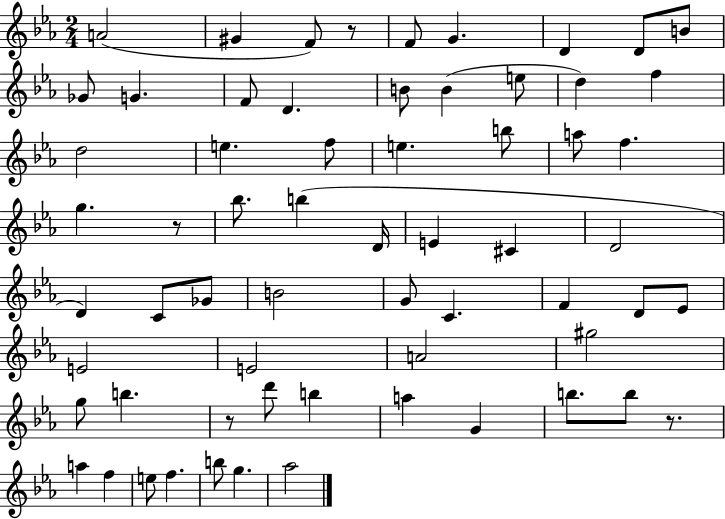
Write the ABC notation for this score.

X:1
T:
M:2/4
L:1/8
K:Eb
(=A4 | ^G2 F) z | F G3 | D2 D =B |
_G =G3 | F D3 | =B (=B2 =e | d2) f2 |
d4 | =e3 f | =e3 =b | =a f3 |
g3 z | b3/2 (=b2 D/2 | =E2 ^C2 | D4 |
D2) C _G | =B4 | G C3 | F2 D E |
=E4 | =E4 | =A4 | ^g4 |
g =b3 | z d' =b2 | =a2 G2 | =b3/2 =b z3/2 |
=a2 f2 | =e f3 | =b g3 | a4 |]